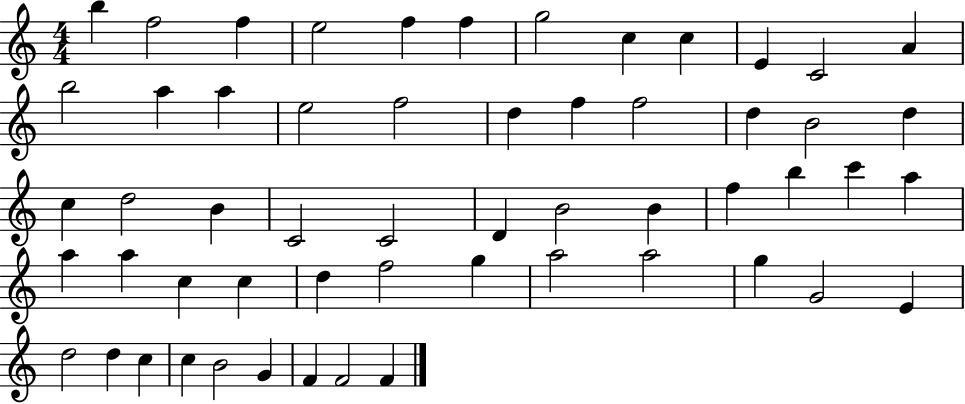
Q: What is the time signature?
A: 4/4